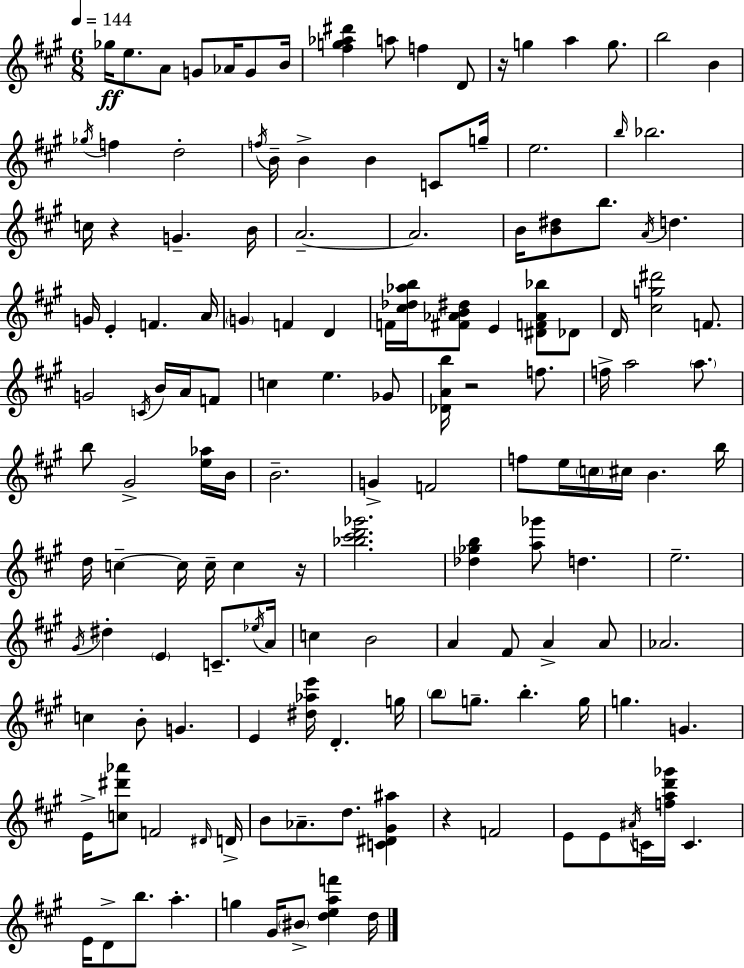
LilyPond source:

{
  \clef treble
  \numericTimeSignature
  \time 6/8
  \key a \major
  \tempo 4 = 144
  ges''16\ff e''8. a'8 g'8 aes'16 g'8 b'16 | <fis'' g'' aes'' dis'''>4 a''8 f''4 d'8 | r16 g''4 a''4 g''8. | b''2 b'4 | \break \acciaccatura { ges''16 } f''4 d''2-. | \acciaccatura { f''16 } b'16-- b'4-> b'4 c'8 g''16-- | e''2. | \grace { b''16 } bes''2. | \break c''16 r4 g'4.-- b'16 | a'2.--~ | a'2. | b'16 <b' dis''>8 b''8. \acciaccatura { a'16 } d''4. | \break g'16 e'4-. f'4. a'16 | \parenthesize g'4 f'4 d'4 | f'16 <cis'' des'' aes'' b''>16 <fis' aes' b' dis''>8 e'4 <dis' f' aes' bes''>8 des'8 | d'16 <cis'' g'' dis'''>2 f'8. | \break g'2 \acciaccatura { c'16 } b'16 a'16 f'8 | c''4 e''4. ges'8 | <des' a' b''>16 r2 f''8. | f''16-> a''2 \parenthesize a''8. | \break b''8 gis'2-> <e'' aes''>16 b'16 | b'2.-- | g'4-> f'2 | f''8 e''16 \parenthesize c''16 cis''16 b'4. b''16 | \break d''16 c''4--~ c''16 c''16-- c''4 r16 | <bes'' cis''' d''' ges'''>2. | <des'' ges'' b''>4 <a'' ges'''>8 d''4. | e''2.-- | \break \acciaccatura { gis'16 } dis''4-. \parenthesize e'4 c'8.-- \acciaccatura { ees''16 } a'16 | c''4 b'2 | a'4 fis'8 a'4-> a'8 | aes'2. | \break c''4 b'8-. g'4. | e'4 <dis'' aes'' e'''>16 d'4.-. g''16 | \parenthesize b''8 g''8.-- b''4.-. g''16 | g''4. g'4. | \break e'16-> <c'' dis''' aes'''>8 f'2 \grace { dis'16 } d'16-> | b'8 aes'8.-- d''8. <c' dis' gis' ais''>4 | r4 f'2 | e'8 e'8 \acciaccatura { ais'16 } c'16 <f'' a'' d''' ges'''>16 c'4. | \break e'16 d'8-> b''8. a''4.-. | g''4 gis'16 \parenthesize bis'8-> <d'' e'' a'' f'''>4 d''16 | \bar "|."
}